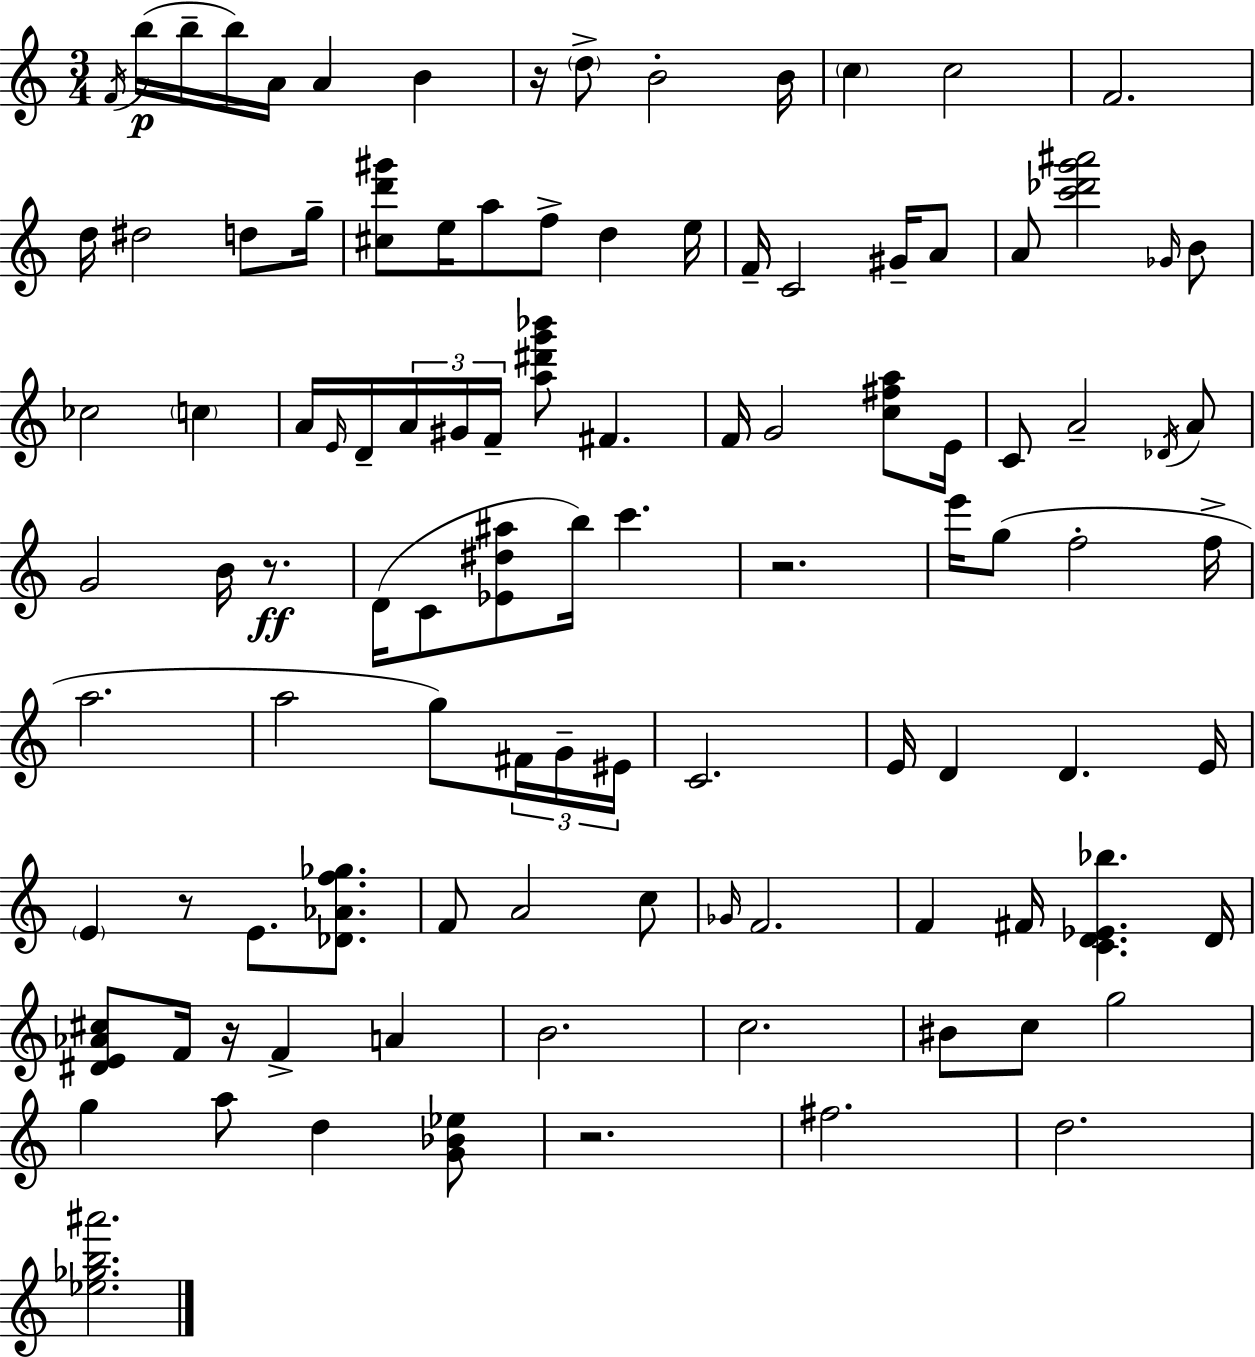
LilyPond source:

{
  \clef treble
  \numericTimeSignature
  \time 3/4
  \key c \major
  \acciaccatura { f'16 }\p b''16( b''16-- b''16) a'16 a'4 b'4 | r16 \parenthesize d''8-> b'2-. b'16 | \parenthesize c''4 c''2 | f'2. | \break d''16 dis''2 d''8 g''16-- | <cis'' d''' gis'''>8 e''16 a''8 f''8-> d''4 e''16 | f'16-- c'2 gis'16-- a'8 | a'8 <c''' des''' g''' ais'''>2 \grace { ges'16 } b'8 | \break ces''2 \parenthesize c''4 | a'16 \grace { e'16 } d'16-- \tuplet 3/2 { a'16 gis'16 f'16-- } <a'' dis''' g''' bes'''>8 fis'4. | f'16 g'2 <c'' fis'' a''>8 e'16 | c'8 a'2-- \acciaccatura { des'16 } a'8 | \break g'2 b'16 r8.\ff | d'16( c'8 <ees' dis'' ais''>8 b''16) c'''4. | r2. | e'''16 g''8( f''2-. f''16-> | \break a''2. | a''2 g''8) \tuplet 3/2 { fis'16 g'16-- eis'16 } | c'2. | e'16 d'4 d'4. e'16 | \break \parenthesize e'4 r8 e'8. <des' aes' f'' ges''>8. | f'8 a'2 c''8 | \grace { ges'16 } f'2. | f'4 fis'16 <c' d' ees' bes''>4. d'16 | \break <dis' e' aes' cis''>8 f'16 r16 f'4-> a'4 | b'2. | c''2. | bis'8 c''8 g''2 | \break g''4 a''8 d''4 <g' bes' ees''>8 | r2. | fis''2. | d''2. | \break <ees'' ges'' b'' ais'''>2. | \bar "|."
}